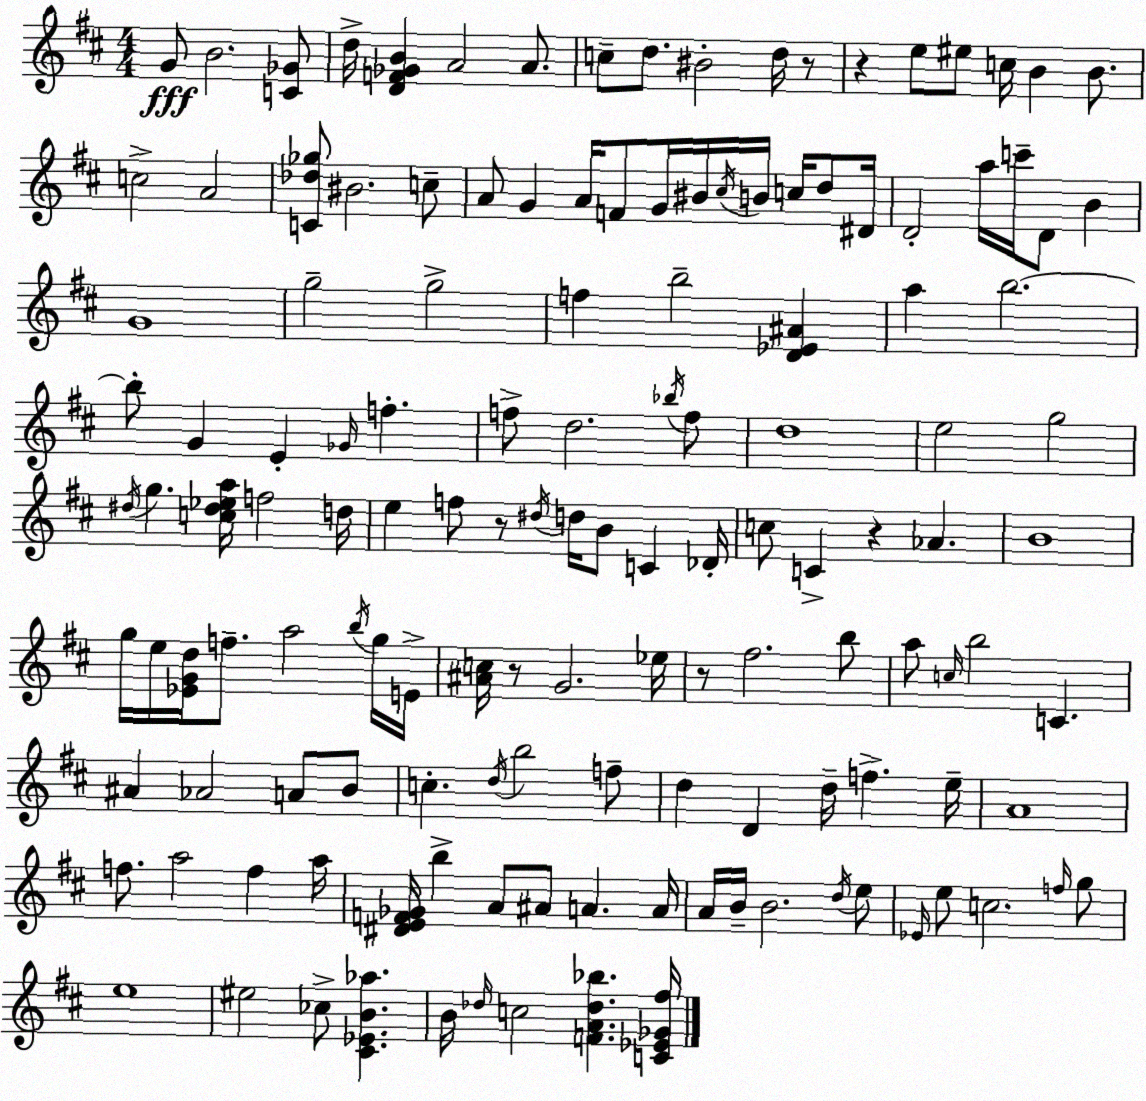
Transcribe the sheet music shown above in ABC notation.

X:1
T:
M:4/4
L:1/8
K:D
!fff!G B6 [=C_G] | !accent!d/2 [D=F_GB]2 A4 A3/2 | !tenuto!=c d3/2 .^B4 d/2 z | z2 e ^e =c/2 B2 B3/2 |
!accent!=c4 A4 | [=C_d_g] ^B6 !tenuto!=c | A G2 A/2 =F G/2 ^B/2 {/c/2} =B/2 =c/2 d ^D/2 | .D4 a/2 !tenuto!=c'/2 D B2 |
G8 | !tenuto!g4 !accent!g4 | =f2 !tenuto!b4 [D_E^A]2 | a2 b6- |
.b G2 .E2 {_G/2} .=f3 | !accent!=f d6 {/_b/2} =f | d8 | e4 g4 |
{/^d/2} g3 [=c^d_ea]/2 =f4 =d/2 | e2 =f z {/^d/2} =d/2 B =C2 ._D/2 | =c !accent!=C2 z2 _A3 | B8 |
g/2 e/2 [_EGd]/2 !tenuto!=f3/2 a4 {/b/2} g/2 !accent!=E/2 | [^A=c]/2 z G6 _e/2 | z f6 b | a {=c/2} b4 =C3 |
^A2 _A4 =A B | .=c3 {/d/2} b4 !tenuto!=f | d2 D2 !tenuto!d/2 !accent!=f3 !tenuto!e/2 | A8 |
=f3/2 a4 =f2 a/2 | [^DE=F_G]/2 !accent!b2 A ^A =A3 =A/2 | A/2 !tenuto!B/2 B6 {/d/2} e | {_E/2} =e =c6 {=f/2} g |
e8 | ^e4 !accent!_c [^C_EB_a]3 | B/2 {_d/2} =c4 [=FA_d_b]3 [=C_E_G^f]/2 |]